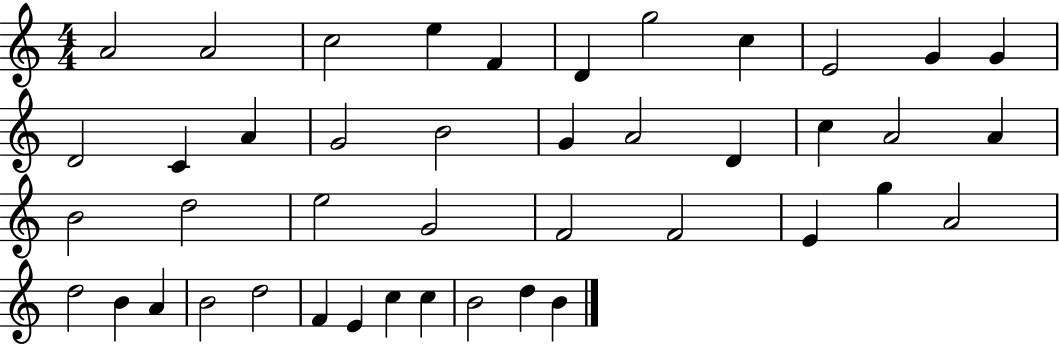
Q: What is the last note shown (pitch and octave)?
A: B4